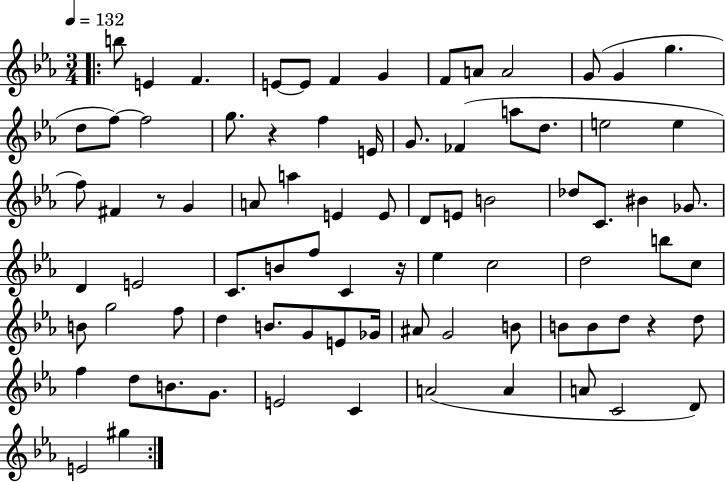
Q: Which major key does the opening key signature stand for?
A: Eb major